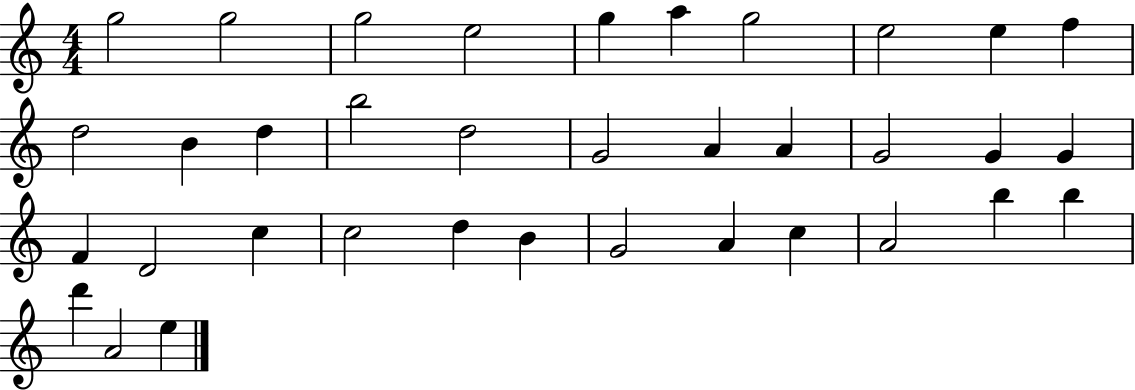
G5/h G5/h G5/h E5/h G5/q A5/q G5/h E5/h E5/q F5/q D5/h B4/q D5/q B5/h D5/h G4/h A4/q A4/q G4/h G4/q G4/q F4/q D4/h C5/q C5/h D5/q B4/q G4/h A4/q C5/q A4/h B5/q B5/q D6/q A4/h E5/q